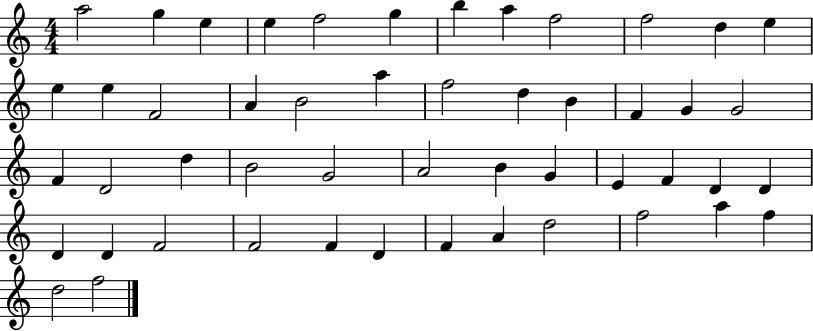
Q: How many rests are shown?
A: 0